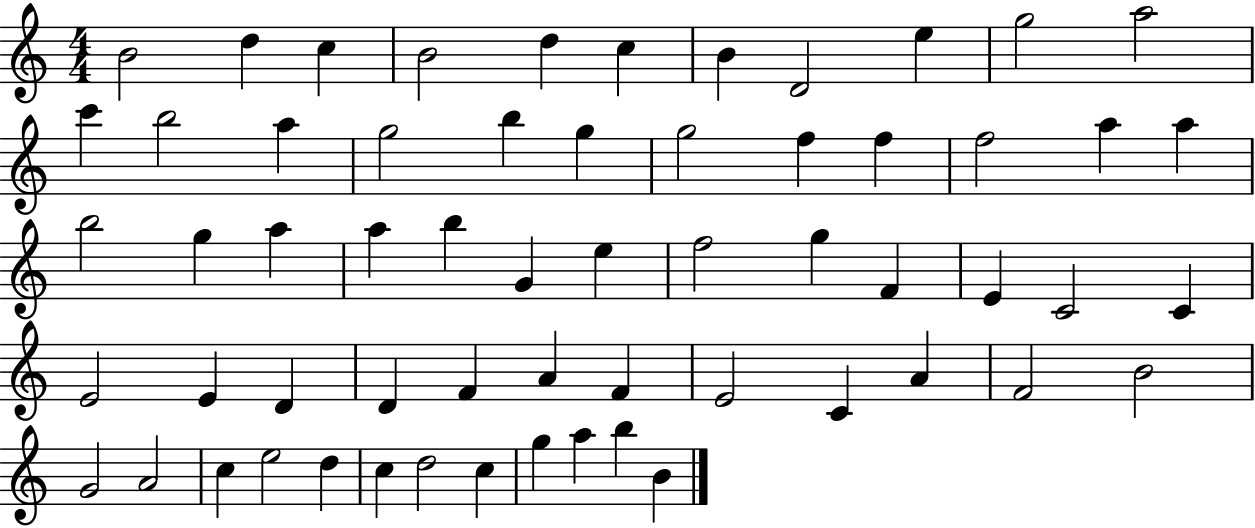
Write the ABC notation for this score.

X:1
T:
M:4/4
L:1/8
K:C
B4 d2 c2 | B4 d2 c2 | B2 D4 e2 | g4 a4 |
c'2 b4 a2 | g4 b2 g2 | g4 f2 f2 | f4 a2 a2 |
b4 g2 a2 | a2 b2 G2 e2 | f4 g2 F2 | E2 C4 C2 |
E4 E2 D2 | D2 F2 A2 F2 | E4 C2 A2 | F4 B4 |
G4 A4 | c2 e4 d2 | c2 d4 c2 | g2 a2 b2 B2 |]